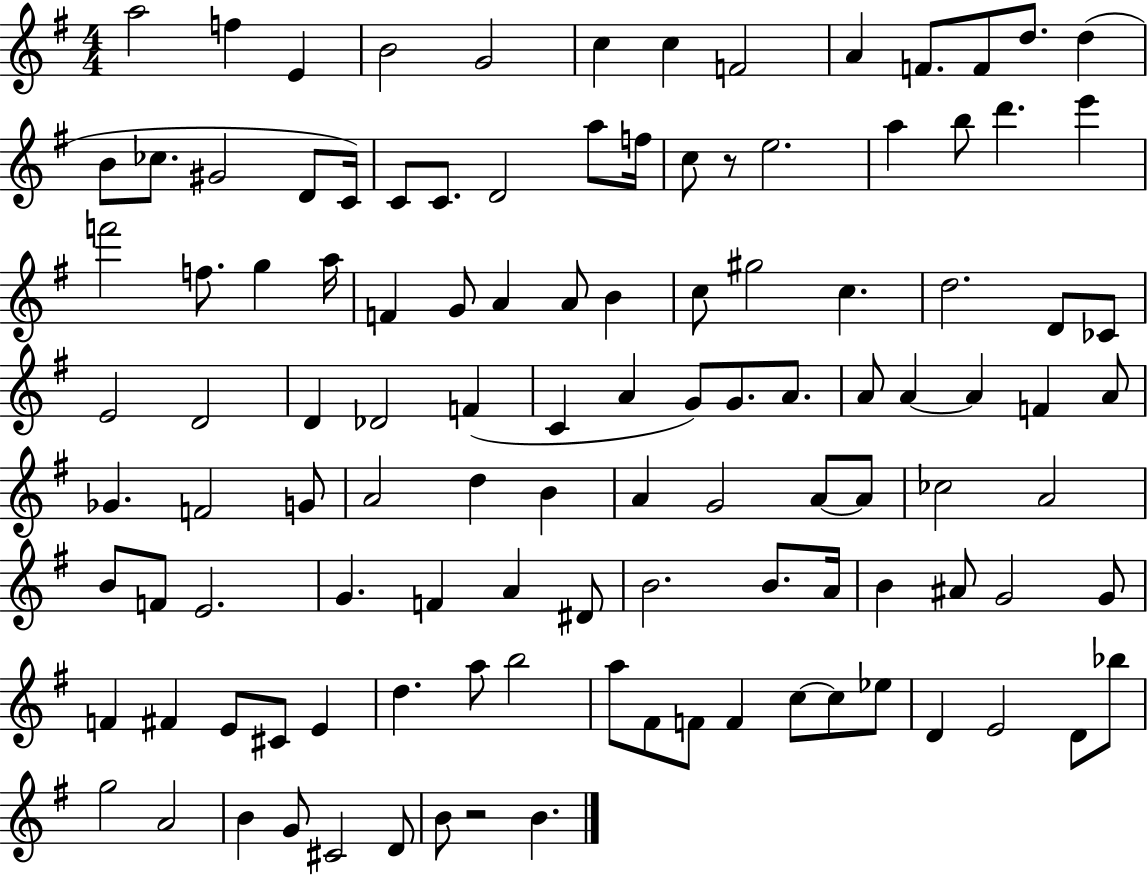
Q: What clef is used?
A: treble